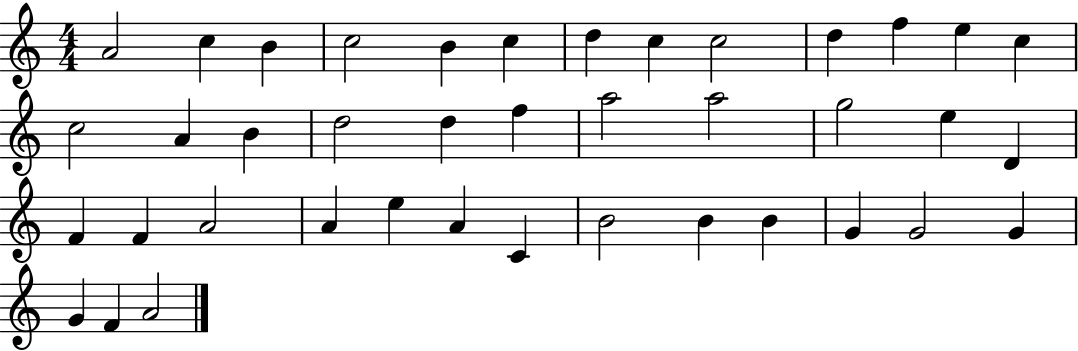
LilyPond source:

{
  \clef treble
  \numericTimeSignature
  \time 4/4
  \key c \major
  a'2 c''4 b'4 | c''2 b'4 c''4 | d''4 c''4 c''2 | d''4 f''4 e''4 c''4 | \break c''2 a'4 b'4 | d''2 d''4 f''4 | a''2 a''2 | g''2 e''4 d'4 | \break f'4 f'4 a'2 | a'4 e''4 a'4 c'4 | b'2 b'4 b'4 | g'4 g'2 g'4 | \break g'4 f'4 a'2 | \bar "|."
}